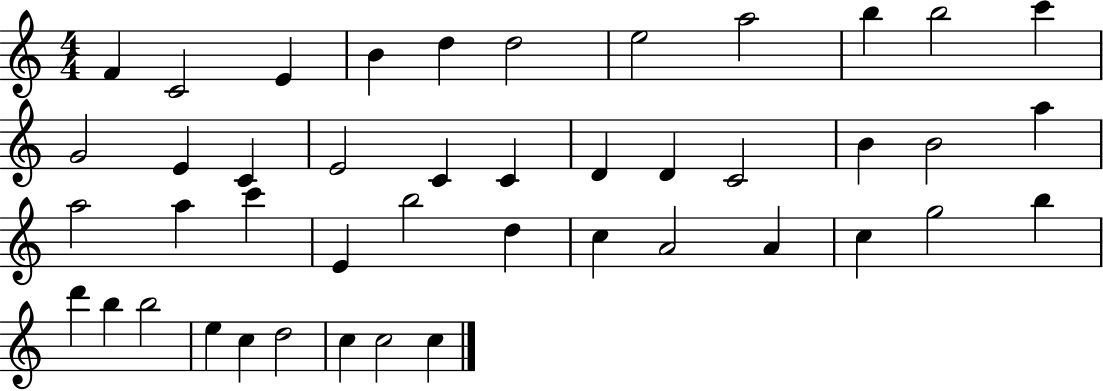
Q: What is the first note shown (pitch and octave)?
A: F4